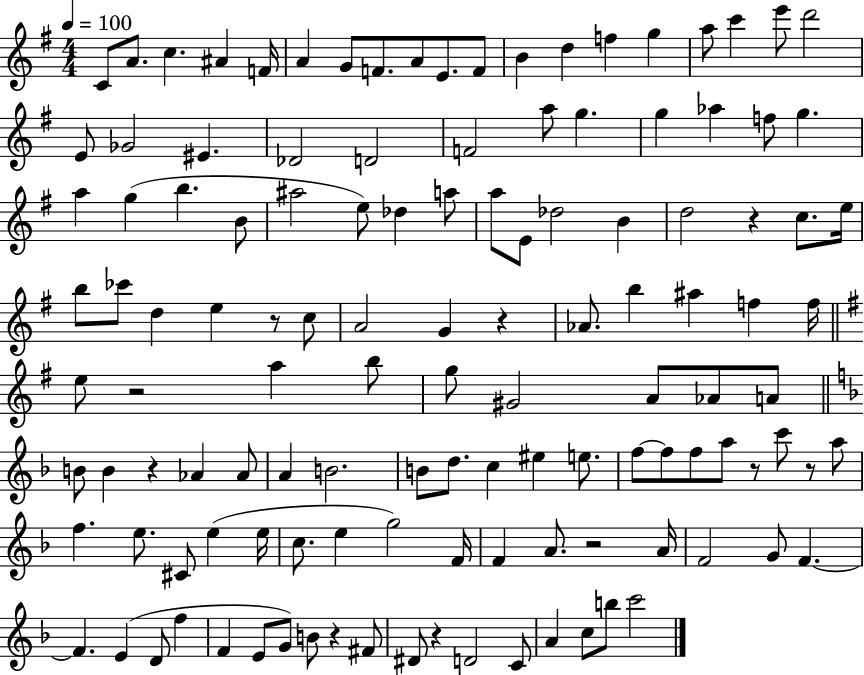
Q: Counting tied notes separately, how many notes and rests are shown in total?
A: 124